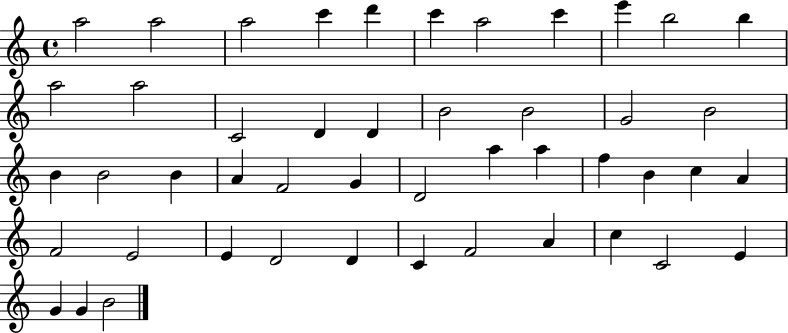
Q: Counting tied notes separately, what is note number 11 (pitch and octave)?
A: B5